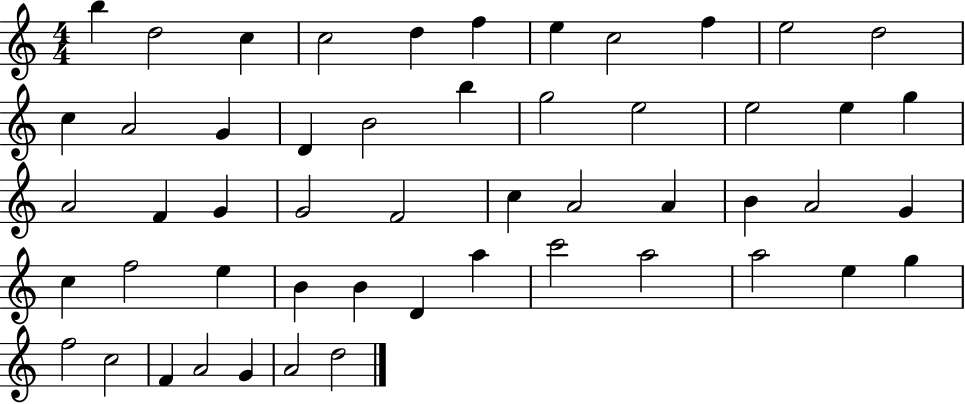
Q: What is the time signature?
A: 4/4